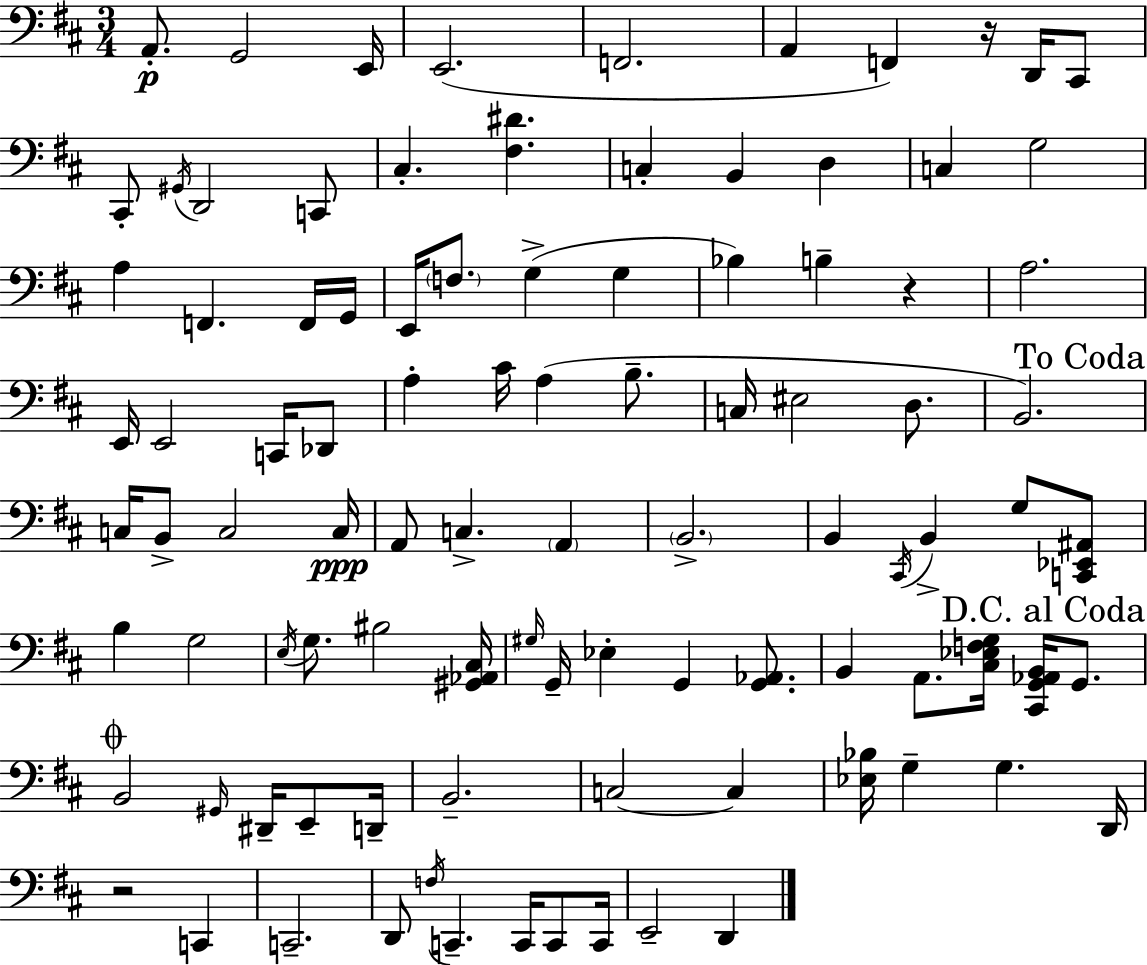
{
  \clef bass
  \numericTimeSignature
  \time 3/4
  \key d \major
  a,8.-.\p g,2 e,16 | e,2.( | f,2. | a,4 f,4) r16 d,16 cis,8 | \break cis,8-. \acciaccatura { gis,16 } d,2 c,8 | cis4.-. <fis dis'>4. | c4-. b,4 d4 | c4 g2 | \break a4 f,4. f,16 g,16 | e,16 \parenthesize f8. g4->( g4 | bes4) b4-- r4 | a2. | \break e,16 e,2 c,16 des,8 | a4-. cis'16 a4( b8.-- | c16 eis2 d8. | b,2.) | \break \once \override Score.RehearsalMark.break-visibility = #begin-of-line-invisible \once \override Score.RehearsalMark.self-alignment-X = #RIGHT \mark "To Coda" c16 b,8-> c2 c16\ppp | a,8 c4.-> \parenthesize a,4 | \parenthesize b,2.-> | b,4 \acciaccatura { cis,16 } b,4-> g8 <c, ees, ais,>8 | \break b4 g2 | \acciaccatura { e16 } g8. bis2 <gis, aes, cis>16 | \grace { gis16 } g,16-- ees4-. g,4 <g, aes,>8. | b,4 a,8. <cis ees f g>16 <cis, g, aes, b,>16 g,8. | \break \once \override Score.RehearsalMark.break-visibility = #begin-of-line-invisible \once \override Score.RehearsalMark.self-alignment-X = #RIGHT \mark "D.C. al Coda" <>^\markup { \musicglyph "scripts.coda" } b,2 \grace { gis,16 } dis,16-- e,8-- d,16-- | b,2.-- | c2~ c4 | <ees bes>16 g4-- g4. d,16 | \break r2 c,4 | c,2.-- | d,8 \acciaccatura { f16 } c,4.-- c,16 c,8 c,16 | e,2-- d,4 | \break \bar "|."
}